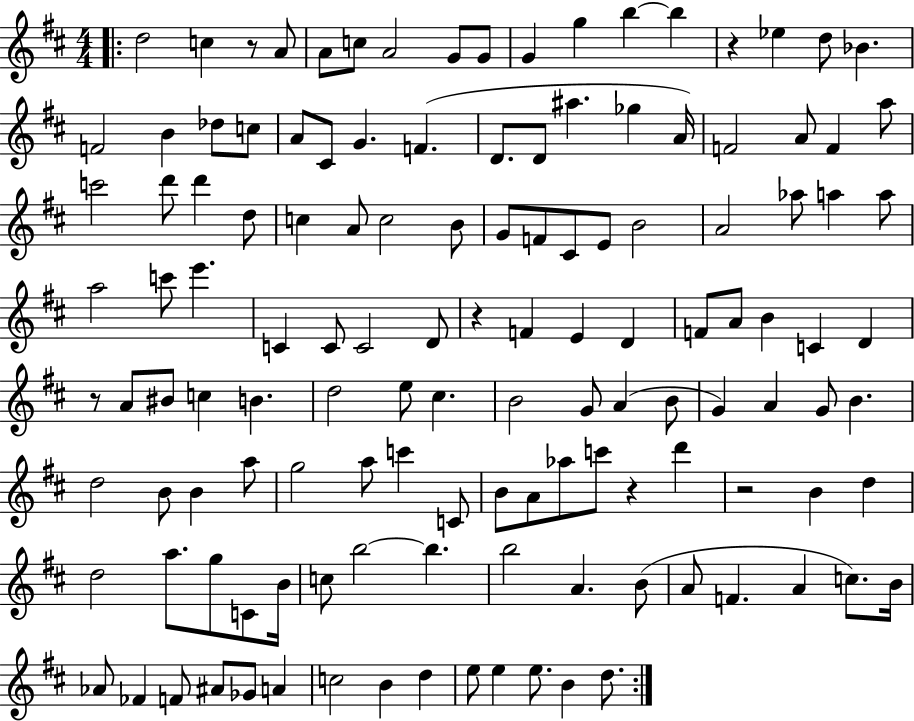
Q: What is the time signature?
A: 4/4